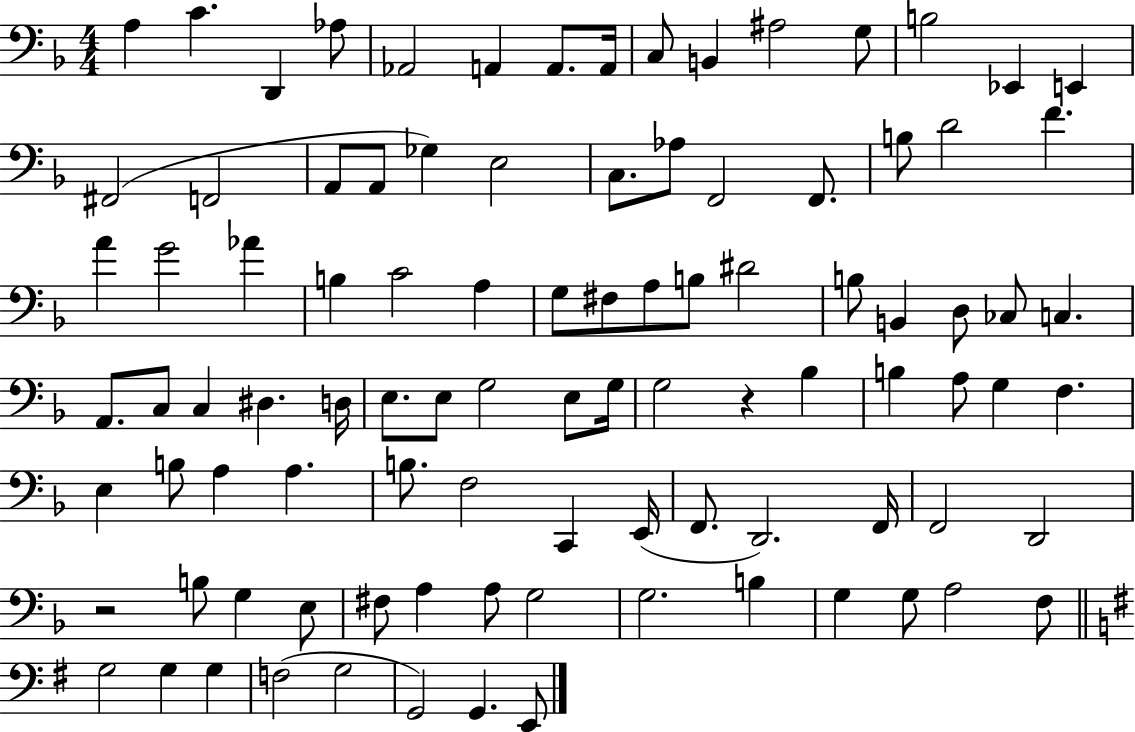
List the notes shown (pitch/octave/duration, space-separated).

A3/q C4/q. D2/q Ab3/e Ab2/h A2/q A2/e. A2/s C3/e B2/q A#3/h G3/e B3/h Eb2/q E2/q F#2/h F2/h A2/e A2/e Gb3/q E3/h C3/e. Ab3/e F2/h F2/e. B3/e D4/h F4/q. A4/q G4/h Ab4/q B3/q C4/h A3/q G3/e F#3/e A3/e B3/e D#4/h B3/e B2/q D3/e Cb3/e C3/q. A2/e. C3/e C3/q D#3/q. D3/s E3/e. E3/e G3/h E3/e G3/s G3/h R/q Bb3/q B3/q A3/e G3/q F3/q. E3/q B3/e A3/q A3/q. B3/e. F3/h C2/q E2/s F2/e. D2/h. F2/s F2/h D2/h R/h B3/e G3/q E3/e F#3/e A3/q A3/e G3/h G3/h. B3/q G3/q G3/e A3/h F3/e G3/h G3/q G3/q F3/h G3/h G2/h G2/q. E2/e